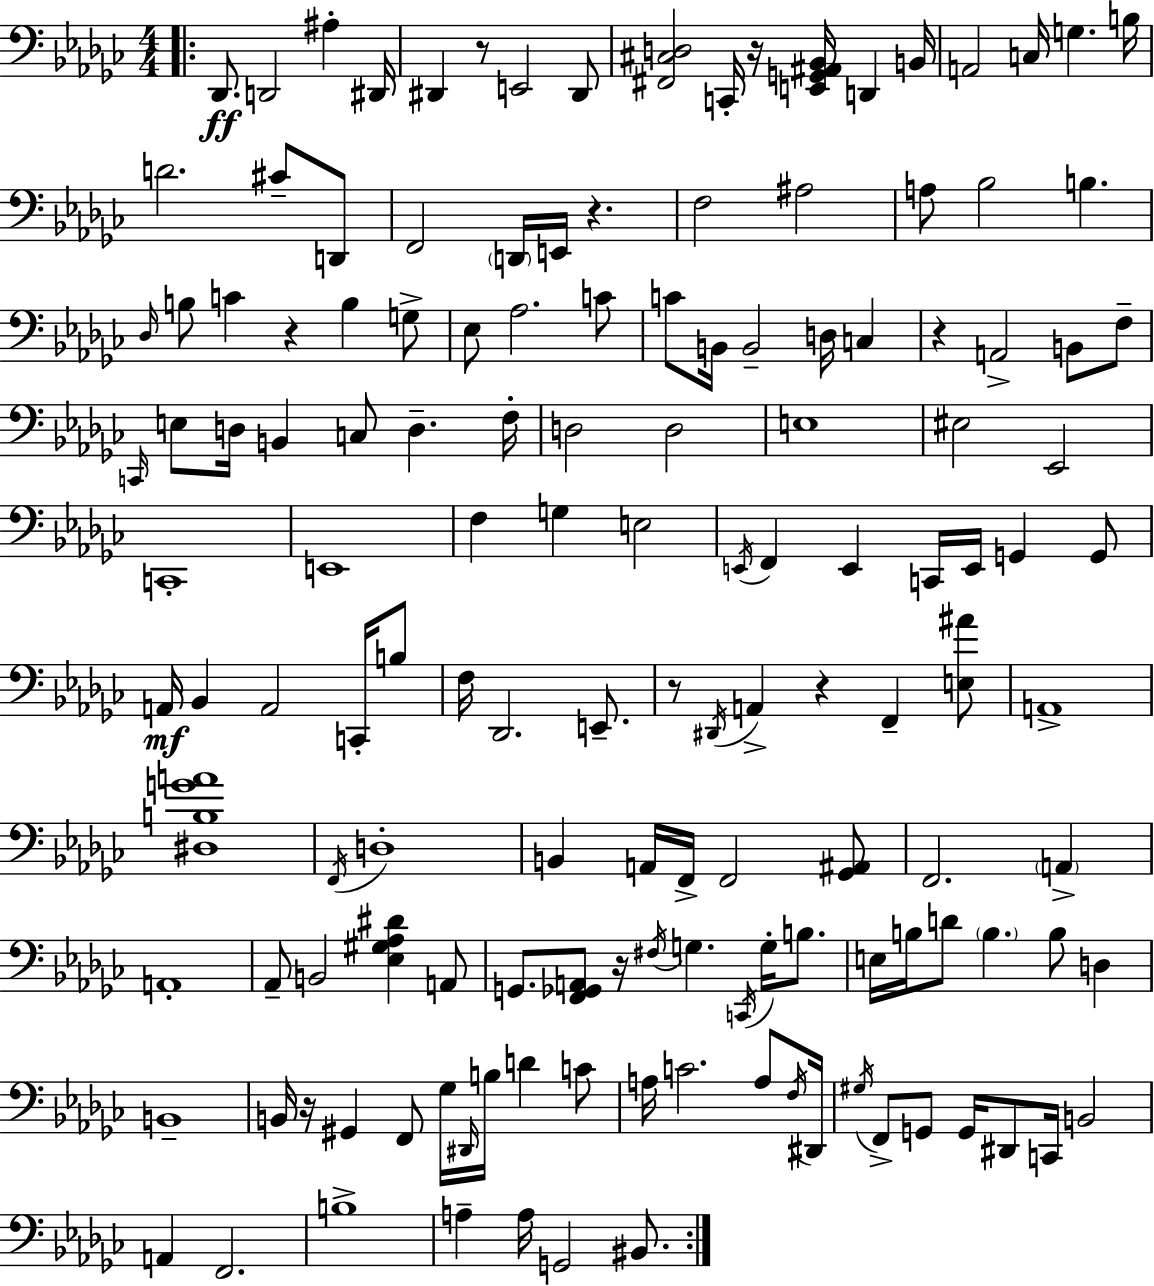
Db2/e. D2/h A#3/q D#2/s D#2/q R/e E2/h D#2/e [F#2,C#3,D3]/h C2/s R/s [E2,G2,A#2,Bb2]/s D2/q B2/s A2/h C3/s G3/q. B3/s D4/h. C#4/e D2/e F2/h D2/s E2/s R/q. F3/h A#3/h A3/e Bb3/h B3/q. {Db3/s} B3/e C4/q R/q B3/q G3/e Eb3/e Ab3/h. C4/e C4/e B2/s B2/h D3/s C3/q R/q A2/h B2/e F3/e {C2/s} E3/e D3/s B2/q C3/e D3/q. F3/s D3/h D3/h E3/w E#3/h Eb2/h C2/w E2/w F3/q G3/q E3/h {E2/s} F2/q E2/q C2/s E2/s G2/q G2/e A2/s Bb2/q A2/h C2/s B3/e F3/s Db2/h. E2/e. R/e {D#2/s} A2/q R/q F2/q [E3,A#4]/e A2/w [D#3,B3,G4,A4]/w {F2/s} D3/w B2/q A2/s F2/s F2/h [Gb2,A#2]/e F2/h. A2/q A2/w Ab2/e B2/h [Eb3,G#3,Ab3,D#4]/q A2/e G2/e. [F2,Gb2,A2]/e R/s {F#3/s} G3/q. {C2/s} G3/s B3/e. E3/s B3/s D4/e B3/q. B3/e D3/q B2/w B2/s R/s G#2/q F2/e Gb3/s {D#2/s} B3/s D4/q C4/e A3/s C4/h. A3/e {F3/s} D#2/s {G#3/s} F2/e G2/e G2/s D#2/e C2/s B2/h A2/q F2/h. B3/w A3/q A3/s G2/h B#2/e.